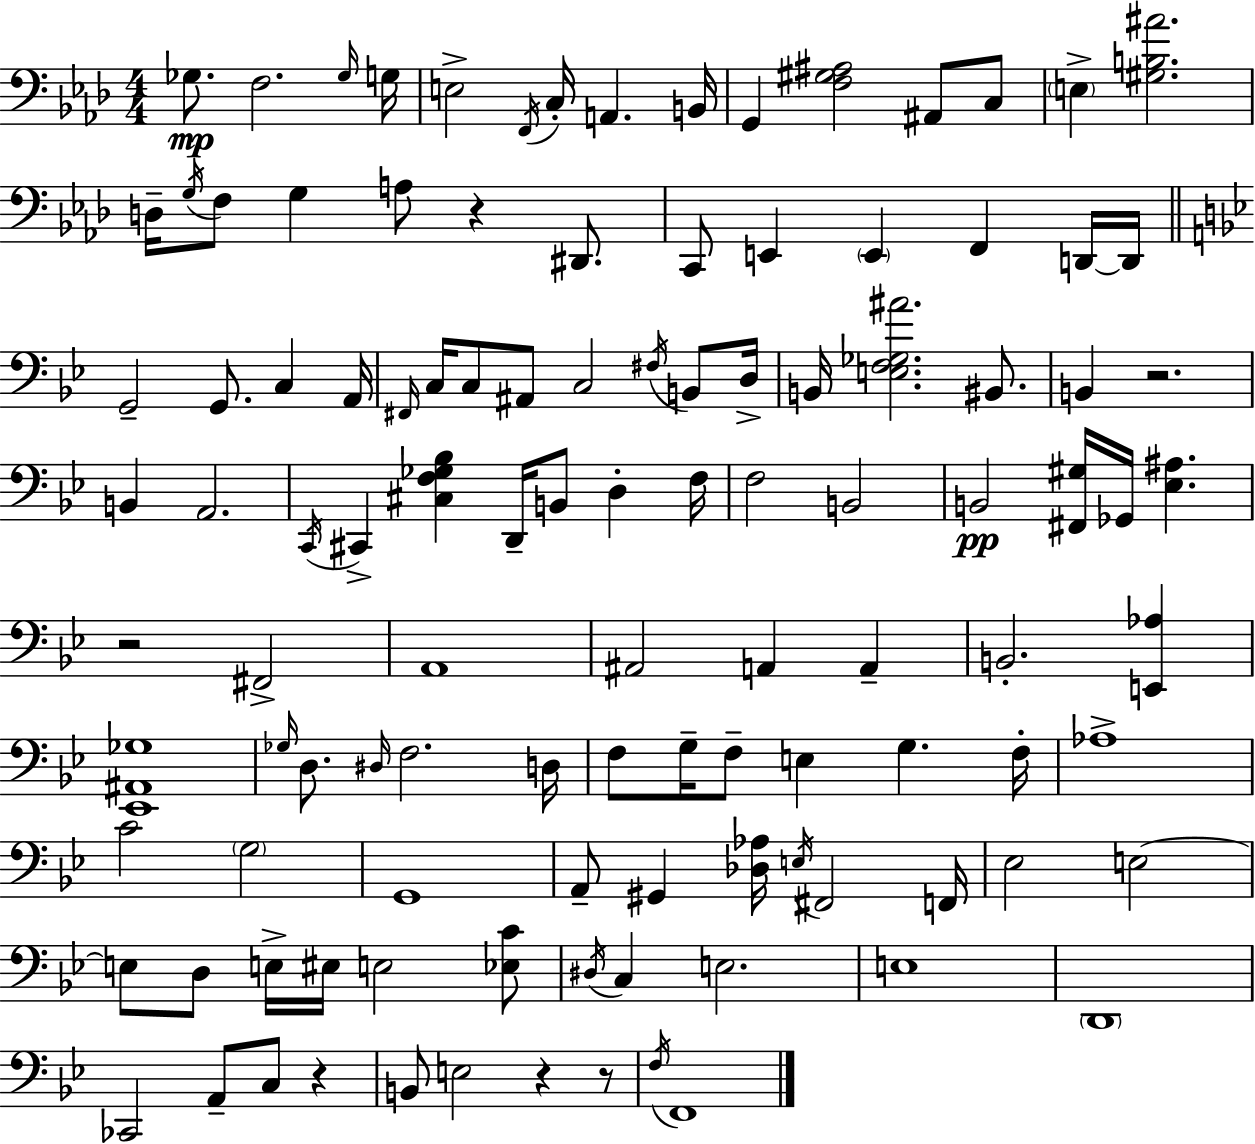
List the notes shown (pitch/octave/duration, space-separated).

Gb3/e. F3/h. {Gb3/s} G3/s E3/h {F2/s} C3/s A2/q. B2/s G2/q [F3,G#3,A#3]/h A#2/e C3/e E3/q [G#3,B3,A#4]/h. D3/s {G3/s} F3/e G3/q A3/e R/q D#2/e. C2/e E2/q E2/q F2/q D2/s D2/s G2/h G2/e. C3/q A2/s {F#2/s} C3/s C3/e A#2/e C3/h {F#3/s} B2/e D3/s B2/s [E3,F3,Gb3,A#4]/h. B#2/e. B2/q R/h. B2/q A2/h. {C2/s} C#2/q [C#3,F3,Gb3,Bb3]/q D2/s B2/e D3/q F3/s F3/h B2/h B2/h [F#2,G#3]/s Gb2/s [Eb3,A#3]/q. R/h F#2/h A2/w A#2/h A2/q A2/q B2/h. [E2,Ab3]/q [Eb2,A#2,Gb3]/w {Gb3/s} D3/e. {D#3/s} F3/h. D3/s F3/e G3/s F3/e E3/q G3/q. F3/s Ab3/w C4/h G3/h G2/w A2/e G#2/q [Db3,Ab3]/s {E3/s} F#2/h F2/s Eb3/h E3/h E3/e D3/e E3/s E#3/s E3/h [Eb3,C4]/e {D#3/s} C3/q E3/h. E3/w D2/w Cb2/h A2/e C3/e R/q B2/e E3/h R/q R/e {F3/s} F2/w